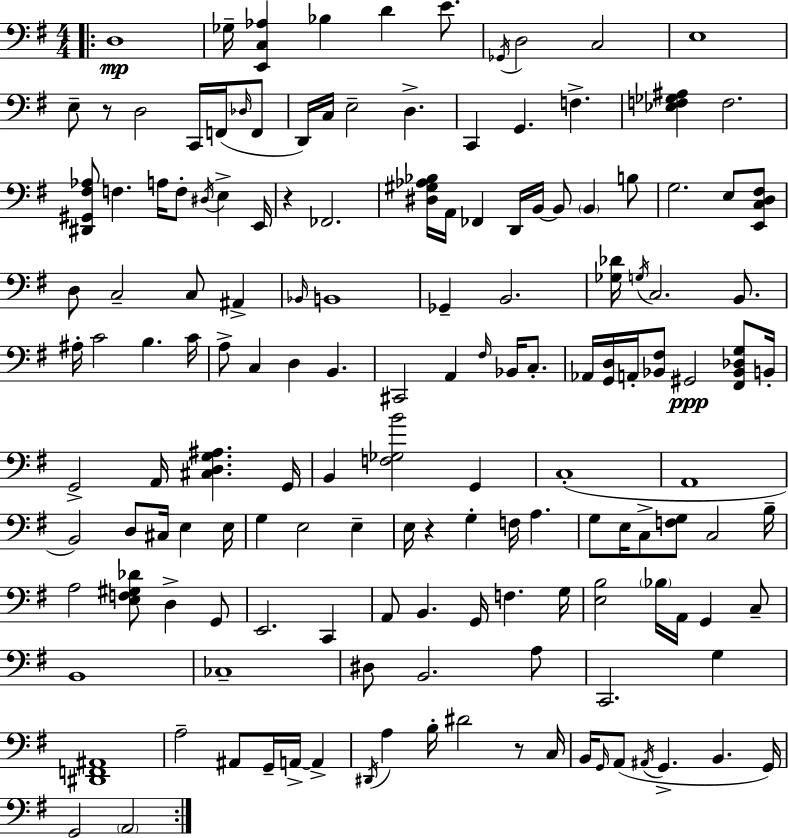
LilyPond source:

{
  \clef bass
  \numericTimeSignature
  \time 4/4
  \key g \major
  \repeat volta 2 { \bar ".|:" d1\mp | ges16-- <e, c aes>4 bes4 d'4 e'8. | \acciaccatura { ges,16 } d2 c2 | e1 | \break e8-- r8 d2 c,16 f,16( \grace { des16 } f,8 | d,16) c16 e2-- d4.-> | c,4 g,4. f4.-> | <ees f ges ais>4 f2. | \break <dis, gis, fis aes>8 f4. a16 f8-. \acciaccatura { dis16 } e4-> e,16 | r4 fes,2. | <dis gis aes bes>16 a,16 fes,4 d,16 b,16~ b,8 \parenthesize b,4 b8 | g2. e8 <e, c d fis>8 | \break d8 c2-- c8 ais,4-> | \grace { bes,16 } b,1 | ges,4-- b,2. | <ges des'>16 \acciaccatura { g16 } c2. b,8. | \break ais16-. c'2 b4. c'16 | a8-> c4 d4 b,4. | cis,2 a,4 \grace { fis16 } bes,16 c8.-. | aes,16 <g, d>16 a,16-. <bes, fis>8 gis,2\ppp <fis, bes, des g>8 b,16-. | \break g,2-> a,16 <cis d g ais>4. g,16 | b,4 <f ges b'>2 g,4 | c1-.( | a,1 | \break b,2) d8 cis16 e4 e16 | g4 e2 e4-- | e16 r4 g4-. f16 a4. | g8 e16 c8-> <f g>8 c2 b16-- | \break a2 <e f gis des'>8 d4-> g,8 | e,2. c,4 | a,8 b,4. g,16 f4. g16 | <e b>2 \parenthesize bes16 a,16 g,4 c8-- | \break b,1 | ces1-- | dis8 b,2. a8 | c,2. g4 | \break <dis, f, ais,>1 | a2-- ais,8 g,16-- a,16->~ a,4-> | \acciaccatura { dis,16 } a4 b16-. dis'2 r8 c16 | b,16 \grace { g,16 } a,8( \acciaccatura { ais,16 } g,4.-> b,4. g,16) | \break g,2 \parenthesize a,2 | }
}